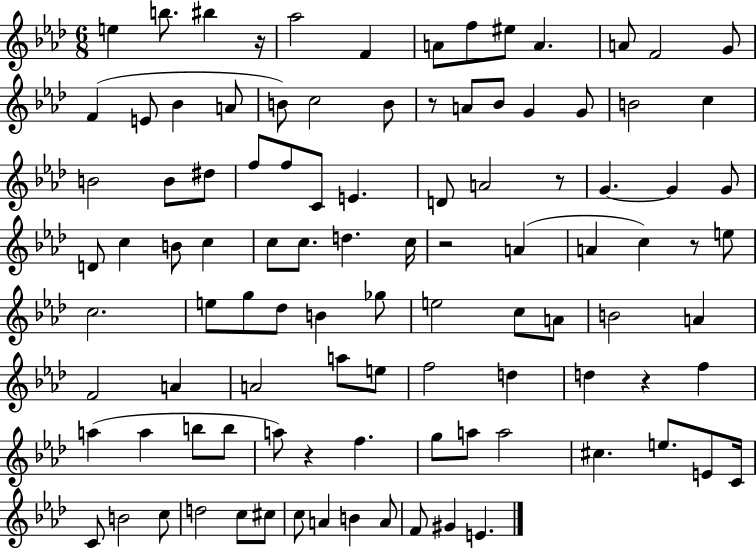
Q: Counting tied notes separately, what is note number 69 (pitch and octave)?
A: F5